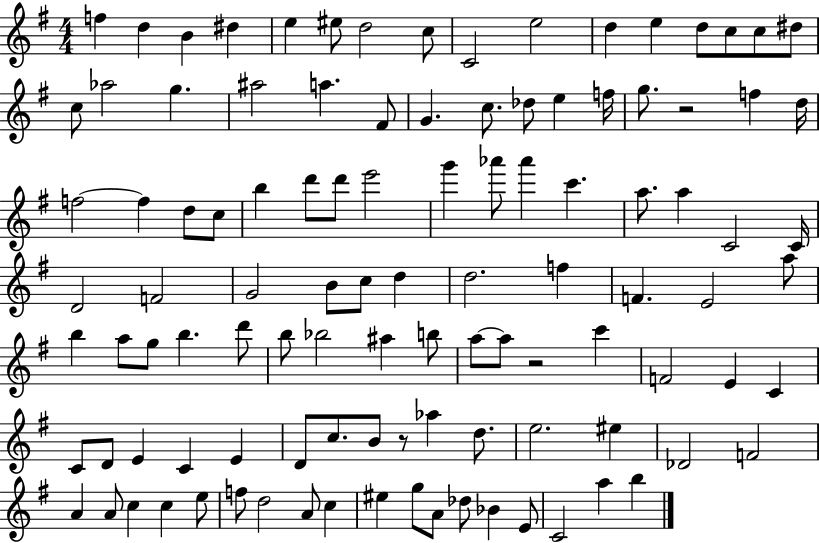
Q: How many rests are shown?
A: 3